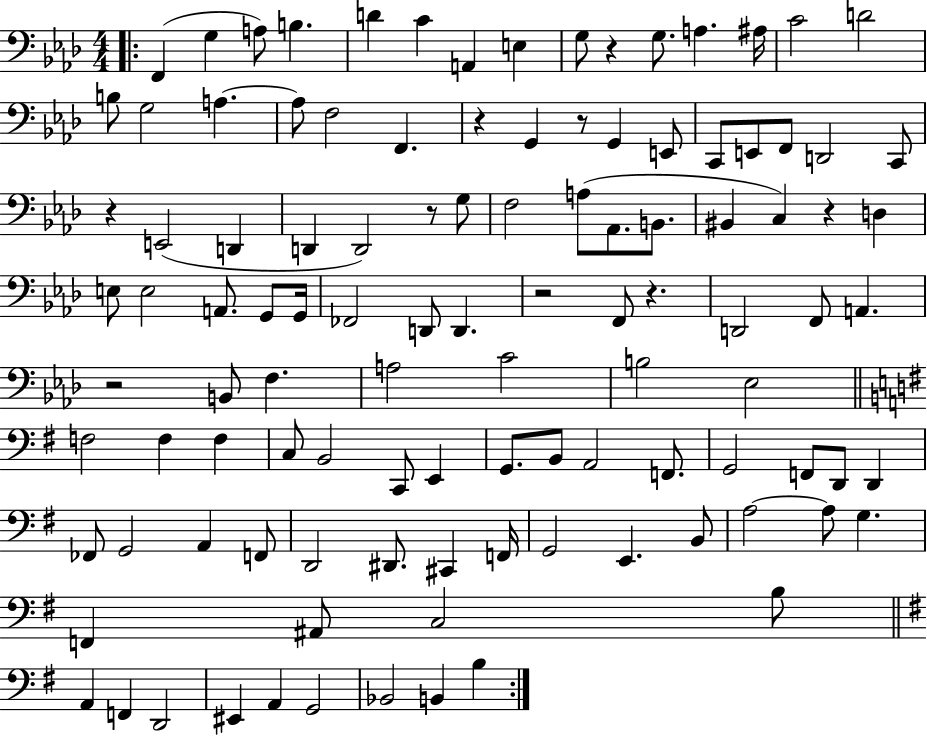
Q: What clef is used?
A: bass